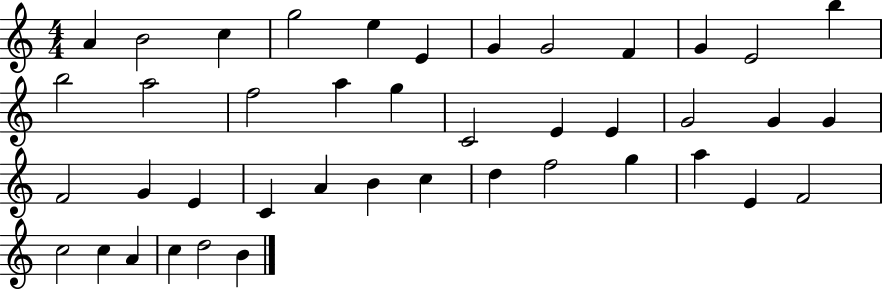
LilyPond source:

{
  \clef treble
  \numericTimeSignature
  \time 4/4
  \key c \major
  a'4 b'2 c''4 | g''2 e''4 e'4 | g'4 g'2 f'4 | g'4 e'2 b''4 | \break b''2 a''2 | f''2 a''4 g''4 | c'2 e'4 e'4 | g'2 g'4 g'4 | \break f'2 g'4 e'4 | c'4 a'4 b'4 c''4 | d''4 f''2 g''4 | a''4 e'4 f'2 | \break c''2 c''4 a'4 | c''4 d''2 b'4 | \bar "|."
}